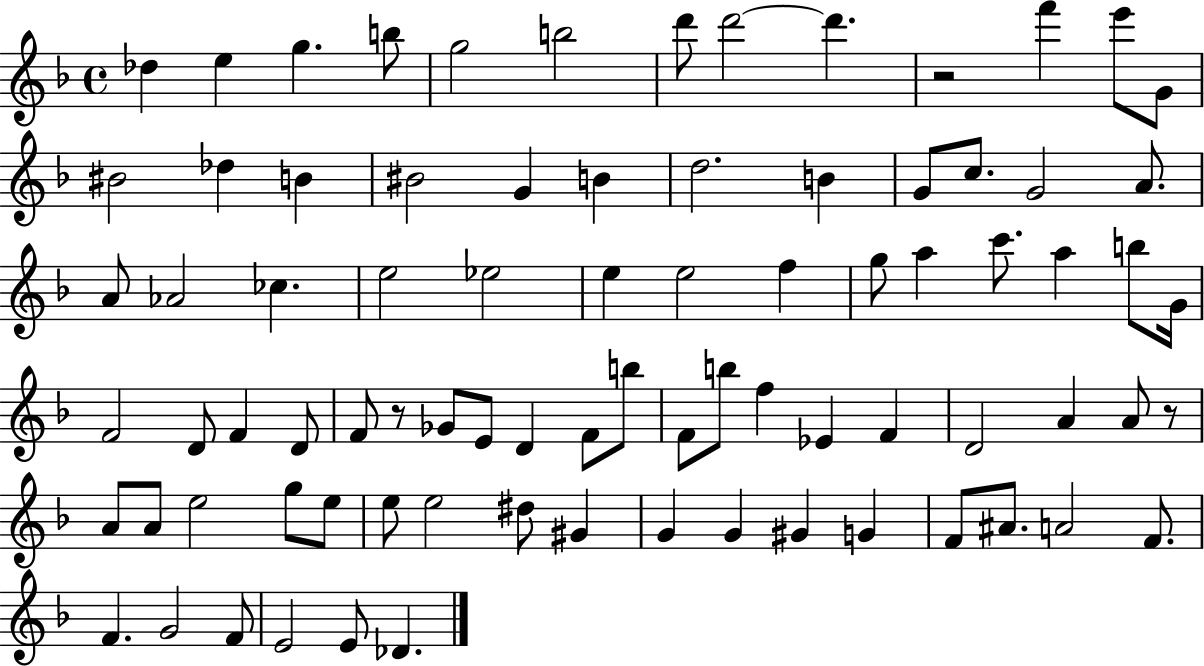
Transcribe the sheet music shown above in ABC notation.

X:1
T:
M:C
L:1/8
K:F
_d2 e2 g3 =b | g4 =b4 | d' d'4- d'3 | z4 f'2 e' G |
^B4 _d2 =B2 | ^B4 G2 =B2 | d6 =B2 | G c3/2 G4 A3/2 |
A _A4 _c3 | e4 _e4 | e2 e4 f2 | g a2 c'3/2 a2 =b G/2 |
F4 D F2 D | F z _G E D2 F =b | F =b f2 _E2 F2 | D4 A2 A z |
A A e4 g e | e e4 ^d ^G2 | G2 G2 ^G2 =G2 | F ^A3/2 =A4 F3/2 |
F3 G4 F | E4 E _D3 |]